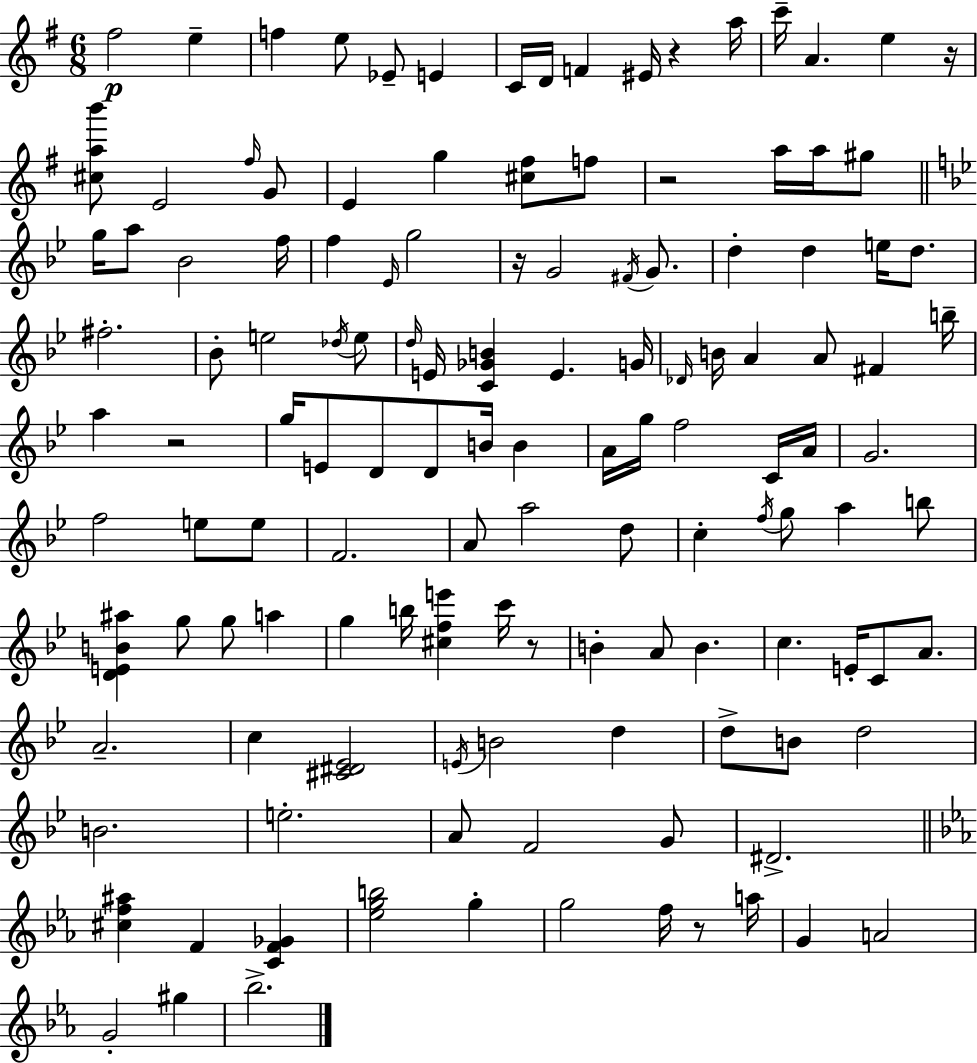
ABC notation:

X:1
T:
M:6/8
L:1/8
K:G
!p!f4 !tenuto!e2 | =f2 e !tenuto!_E =E2 | C/2 D/2 =F2 ^E/2 z2 a/2 | !tenuto!c'/2 A3 e2 z/2 |
[^cab'] E4 {f/2} G | E2 g2 [^cf] =f | z4 a/2 a/2 ^g ||
K:Bb
g/2 a B4 f/2 | f2 {E/2} g4 | z/2 G4 {/^F/2} G3/2 | .d2 d2 =e/2 d3/2 |
.^f6 | .B =e4 {/_d/2} =e | {d/2} =E/2 [C_G=B]2 =E3 =G/2 | {_D/2} =B/2 A2 A ^F2 !tenuto!=b/2 |
a2 z4 | g/2 =E D D =B/2 =B2 | A/2 g/2 f4 C/2 A/2 | G6 |
f4 =e =e | F6 | A a4 d | .c2 {/f/2} g a2 =b |
[D=E=B^a]2 g g =a2 | g2 =b/2 [^cf=e']2 =c'/2 z | .=B2 A =B3 | c3 .=E/2 C A3/2 |
!tenuto!A6 | c2 [^C^DE]4 | {/=E/2} =B4 d2 | !accent!d =B d4 |
=B6 | .=e6 | A F4 G | !accent!^D6 ||
K:Eb
[^cf^a]2 F2 [=CF_G]2 | [eg=b]4 .g2 | g4 f/2 z =a/2 | G2 =A4 |
.G4 ^g2 | !accent!b6 |]